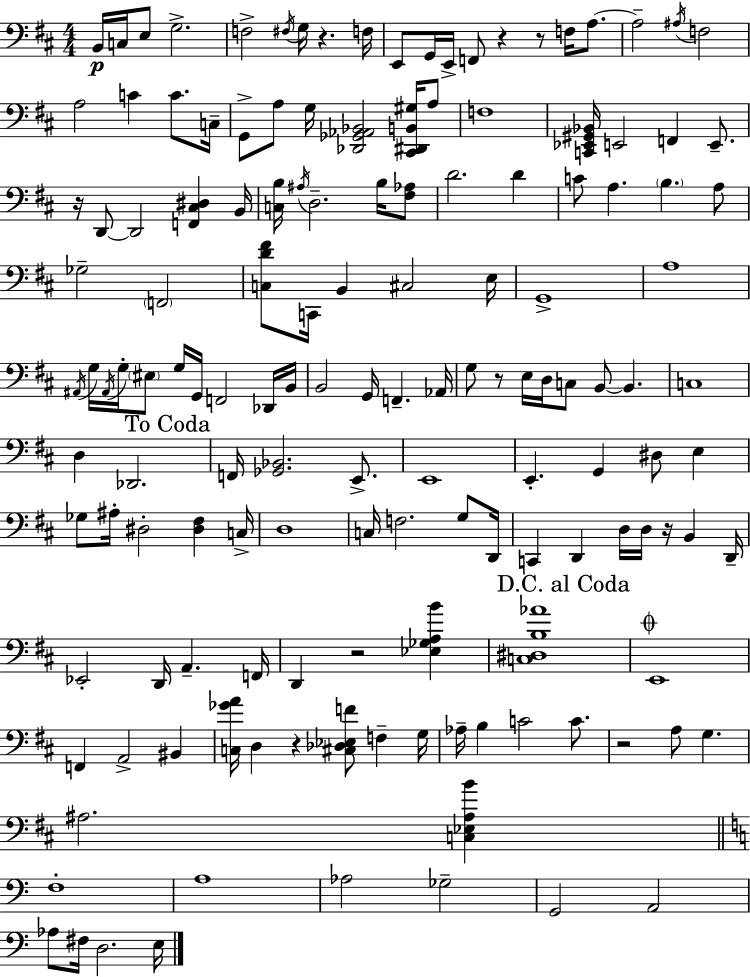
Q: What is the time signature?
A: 4/4